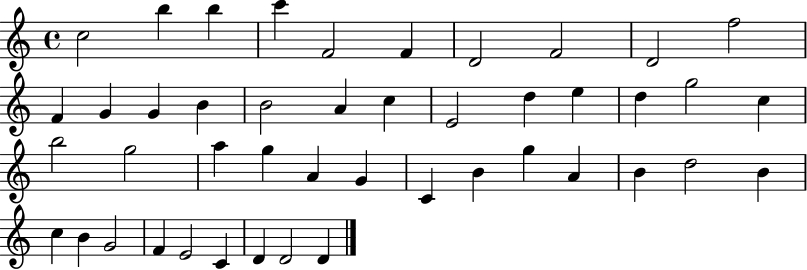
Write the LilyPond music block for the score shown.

{
  \clef treble
  \time 4/4
  \defaultTimeSignature
  \key c \major
  c''2 b''4 b''4 | c'''4 f'2 f'4 | d'2 f'2 | d'2 f''2 | \break f'4 g'4 g'4 b'4 | b'2 a'4 c''4 | e'2 d''4 e''4 | d''4 g''2 c''4 | \break b''2 g''2 | a''4 g''4 a'4 g'4 | c'4 b'4 g''4 a'4 | b'4 d''2 b'4 | \break c''4 b'4 g'2 | f'4 e'2 c'4 | d'4 d'2 d'4 | \bar "|."
}